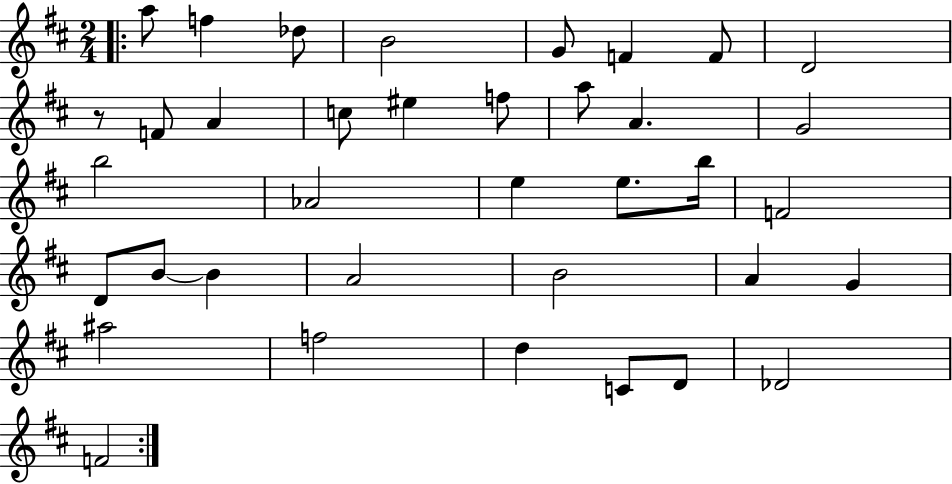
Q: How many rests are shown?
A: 1